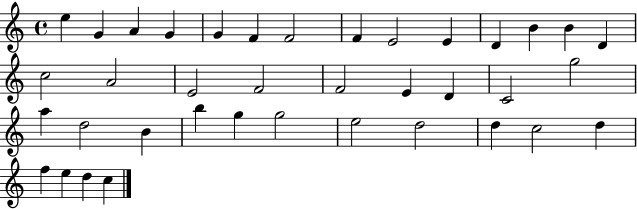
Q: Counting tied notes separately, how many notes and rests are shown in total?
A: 38